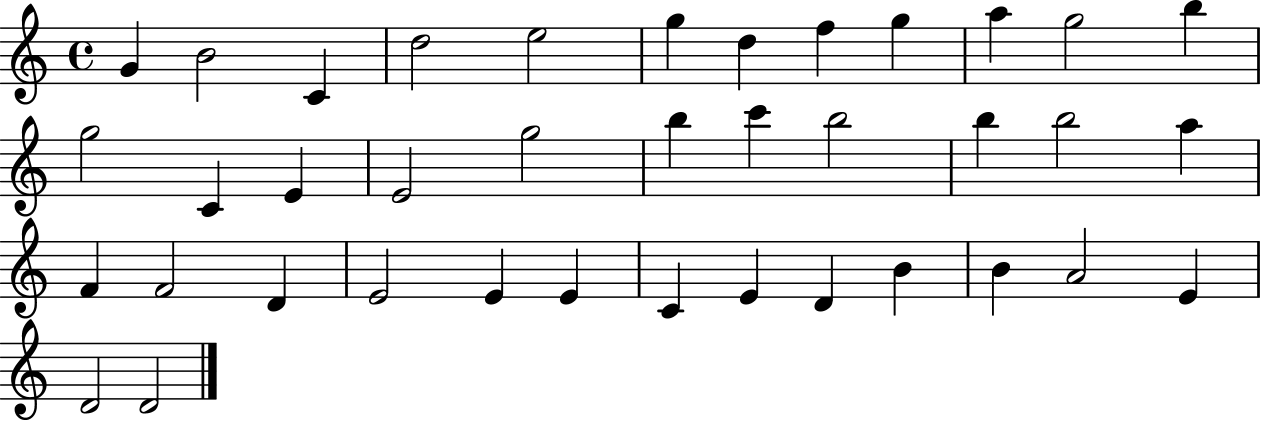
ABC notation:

X:1
T:
M:C
L:1/8
K:C
G2 B4 C2 | d4 e4 | g2 d2 f2 g2 | a2 g4 b2 |
g4 C2 E2 | E4 g4 | b2 c'2 b4 | b2 b4 a2 |
F2 F4 D2 | E4 E2 E2 | C2 E2 D2 B2 | B2 A4 E2 |
D4 D4 |]